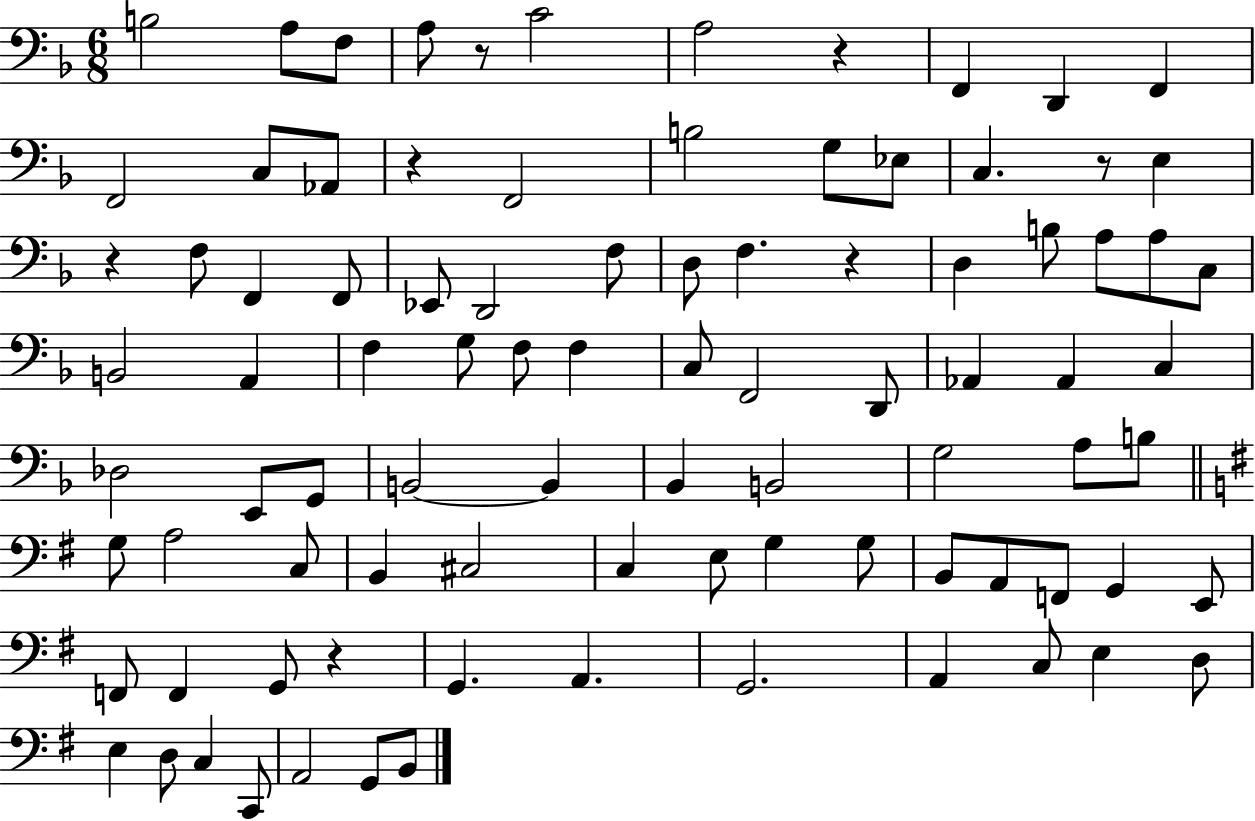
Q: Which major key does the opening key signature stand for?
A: F major